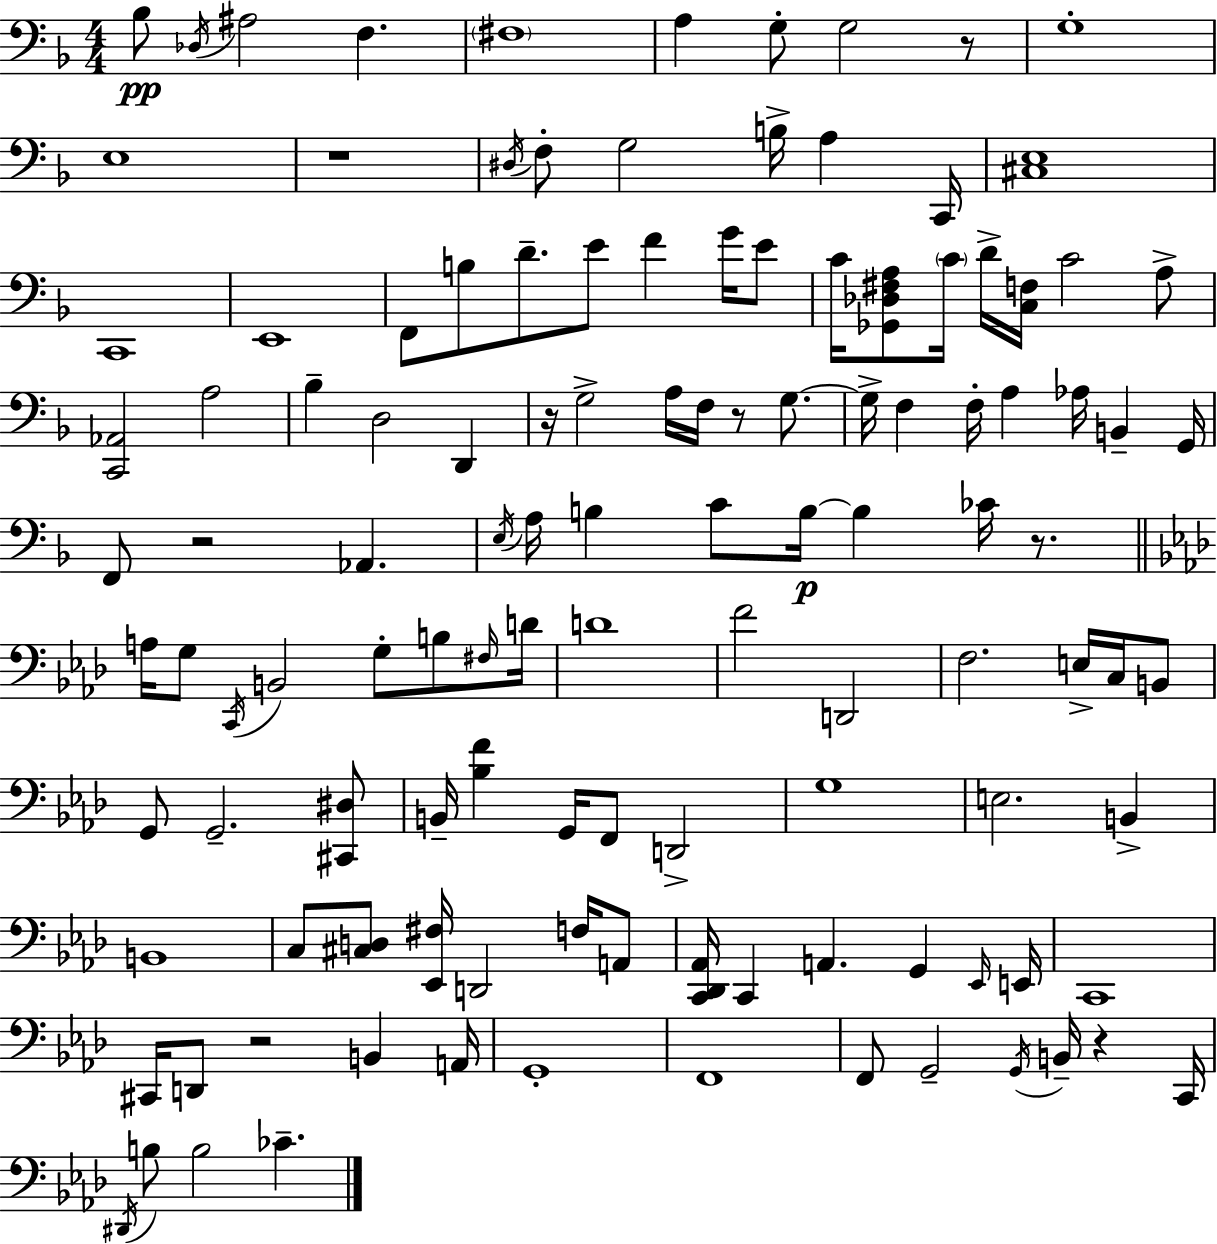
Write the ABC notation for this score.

X:1
T:
M:4/4
L:1/8
K:Dm clef=bass
!pp!B, {/_D,/2} ^A,4 F,3 | ^F,8 | A,2 .G, G,4 z | .G,8 |
E,8 | z8 | {/^D,/2} .F, G,4 !accent!=B,/2 A,2 C,,/2 | [^C,E,]8 |
C,,8 | E,,8 | F,, =B, !tenuto!D3/2 E F2 G/2 E | C/2 [_G,,_D,^F,A,] C/2 !accent!=D/2 [C,=F,]/2 C4 !accent!A, |
[C,,_A,,]4 =A,4 | !tenuto!B,2 D,4 D,,2 | z/2 !accent!G,4 A,/2 F,/2 z G,3/2- | !accent!G,/2 F,2 .F,/2 A,2 _A,/2 !tenuto!=B,,2 G,,/2 |
F,, z4 _A,,3 | {/E,/2} A,/2 =B,2 C !p!=B,/2- =B,2 _C/2 z3/2 ||
K:Fm clef=bass
=A,/2 G, {/C,,/2} =B,,4 .G, =B, {^F,/2} =D/2 | =D8 | F4 =D,,4 | F,6 !accent!=E,/2 C,/2 =B,, |
G,, !tenuto!G,,6 [^C,,^D,] | !tenuto!=B,,/2 [_B,F]2 G,,/2 F,, !accent!=D,,4 | G,8 | =E,6 !accent!=B,,2 |
=B,,8 | C, [^C,=D,] [E,,^F,]/2 =D,,4 =F,/2 =A,, | [C,,D,,A,,]/2 C,,2 =A,,3 G,,2 {E,,/2} =E,,/2 | C,,8 |
^C,,/2 =D,, z4 =B,,2 =A,,/2 | .G,,8 | F,,8 | F,, !tenuto!G,,4 {/G,,/2} !tenuto!=B,,/2 z2 C,,/2 |
{/^D,,/2} =B, =B,4 !tenuto!_C3 |]